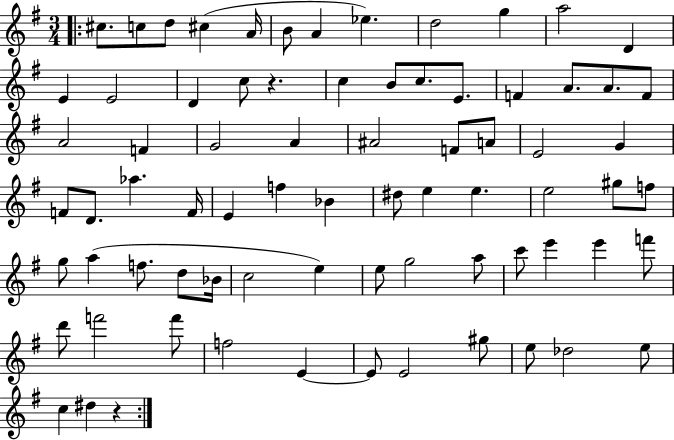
X:1
T:
M:3/4
L:1/8
K:G
|: ^c3/2 =c d (^c2 A/2 | B A2 _e3) | d4 g2 | a4 D2 |
E2 E4 | D2 c z3 | c2 B c3/2 E3/2 | =F2 A3/2 A3/2 =F |
A4 =F2 | G4 A2 | ^A4 =F =A | E4 G2 |
=F D3/2 _a3 =F/2 | E2 =f2 _B2 | ^d e2 e3 | e4 ^g =f |
g (a2 =f3/2 d _B/2 | c4 e2) | e g4 a | c' e'2 e'2 =f' |
d' =f'4 =f' | =f4 E2- | E E4 ^g | e _d4 e |
c2 ^d2 z2 :|